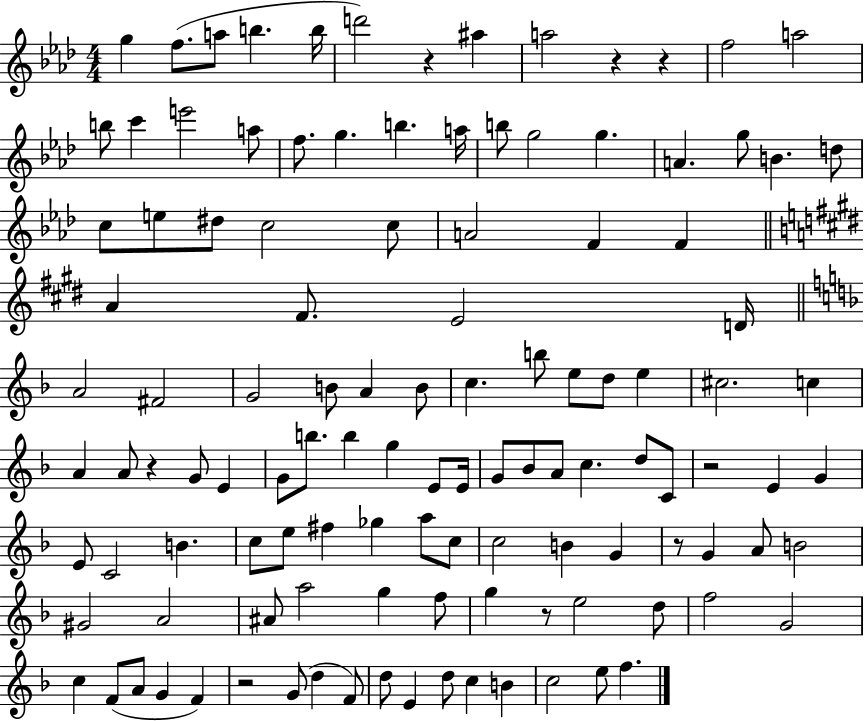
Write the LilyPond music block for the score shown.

{
  \clef treble
  \numericTimeSignature
  \time 4/4
  \key aes \major
  g''4 f''8.( a''8 b''4. b''16 | d'''2) r4 ais''4 | a''2 r4 r4 | f''2 a''2 | \break b''8 c'''4 e'''2 a''8 | f''8. g''4. b''4. a''16 | b''8 g''2 g''4. | a'4. g''8 b'4. d''8 | \break c''8 e''8 dis''8 c''2 c''8 | a'2 f'4 f'4 | \bar "||" \break \key e \major a'4 fis'8. e'2 d'16 | \bar "||" \break \key f \major a'2 fis'2 | g'2 b'8 a'4 b'8 | c''4. b''8 e''8 d''8 e''4 | cis''2. c''4 | \break a'4 a'8 r4 g'8 e'4 | g'8 b''8. b''4 g''4 e'8 e'16 | g'8 bes'8 a'8 c''4. d''8 c'8 | r2 e'4 g'4 | \break e'8 c'2 b'4. | c''8 e''8 fis''4 ges''4 a''8 c''8 | c''2 b'4 g'4 | r8 g'4 a'8 b'2 | \break gis'2 a'2 | ais'8 a''2 g''4 f''8 | g''4 r8 e''2 d''8 | f''2 g'2 | \break c''4 f'8( a'8 g'4 f'4) | r2 g'8( d''4 f'8) | d''8 e'4 d''8 c''4 b'4 | c''2 e''8 f''4. | \break \bar "|."
}